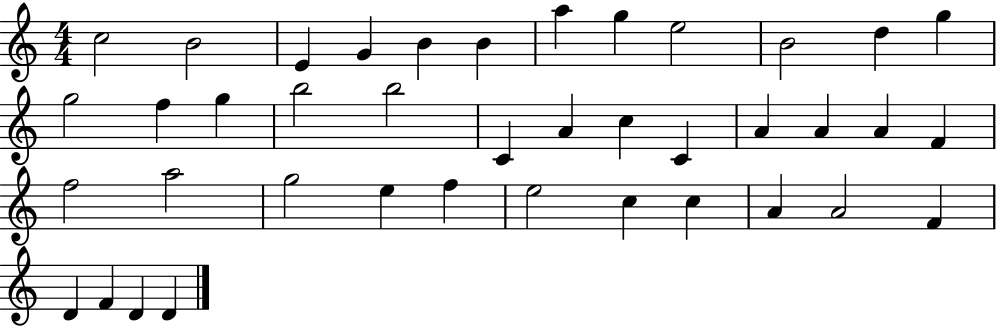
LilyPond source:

{
  \clef treble
  \numericTimeSignature
  \time 4/4
  \key c \major
  c''2 b'2 | e'4 g'4 b'4 b'4 | a''4 g''4 e''2 | b'2 d''4 g''4 | \break g''2 f''4 g''4 | b''2 b''2 | c'4 a'4 c''4 c'4 | a'4 a'4 a'4 f'4 | \break f''2 a''2 | g''2 e''4 f''4 | e''2 c''4 c''4 | a'4 a'2 f'4 | \break d'4 f'4 d'4 d'4 | \bar "|."
}